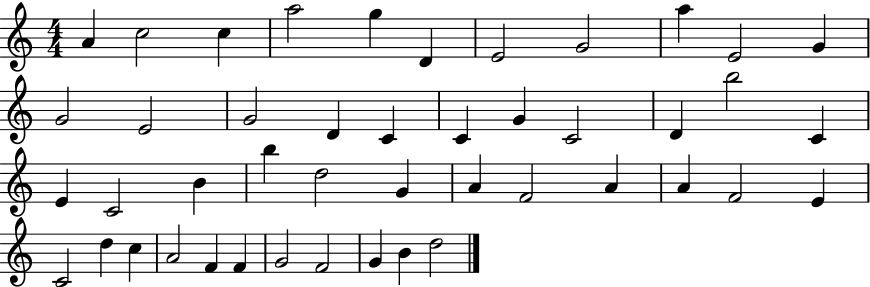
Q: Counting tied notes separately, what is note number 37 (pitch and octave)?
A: C5